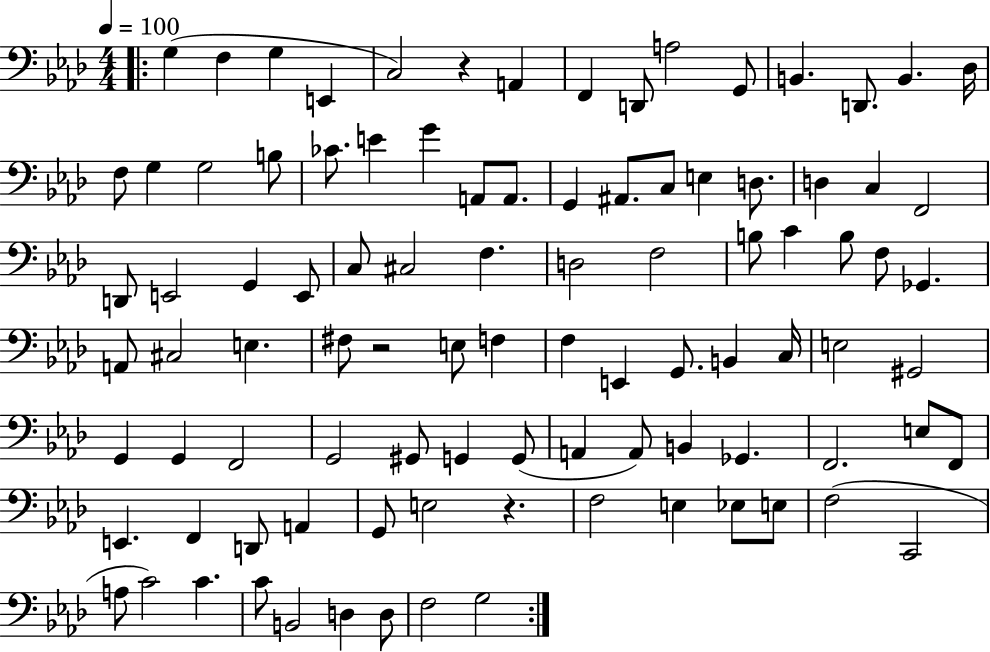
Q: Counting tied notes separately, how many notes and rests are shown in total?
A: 96